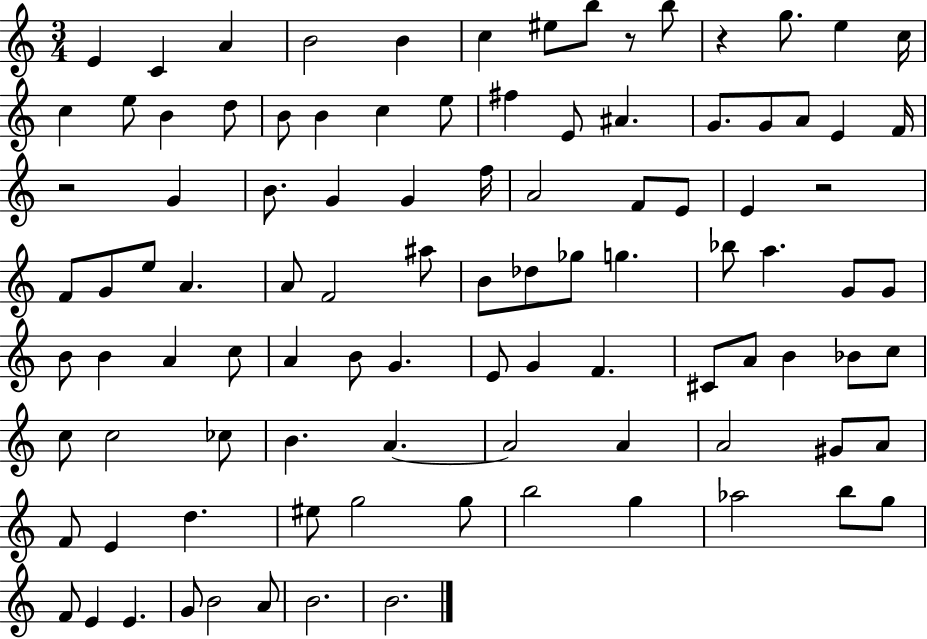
{
  \clef treble
  \numericTimeSignature
  \time 3/4
  \key c \major
  e'4 c'4 a'4 | b'2 b'4 | c''4 eis''8 b''8 r8 b''8 | r4 g''8. e''4 c''16 | \break c''4 e''8 b'4 d''8 | b'8 b'4 c''4 e''8 | fis''4 e'8 ais'4. | g'8. g'8 a'8 e'4 f'16 | \break r2 g'4 | b'8. g'4 g'4 f''16 | a'2 f'8 e'8 | e'4 r2 | \break f'8 g'8 e''8 a'4. | a'8 f'2 ais''8 | b'8 des''8 ges''8 g''4. | bes''8 a''4. g'8 g'8 | \break b'8 b'4 a'4 c''8 | a'4 b'8 g'4. | e'8 g'4 f'4. | cis'8 a'8 b'4 bes'8 c''8 | \break c''8 c''2 ces''8 | b'4. a'4.~ | a'2 a'4 | a'2 gis'8 a'8 | \break f'8 e'4 d''4. | eis''8 g''2 g''8 | b''2 g''4 | aes''2 b''8 g''8 | \break f'8 e'4 e'4. | g'8 b'2 a'8 | b'2. | b'2. | \break \bar "|."
}